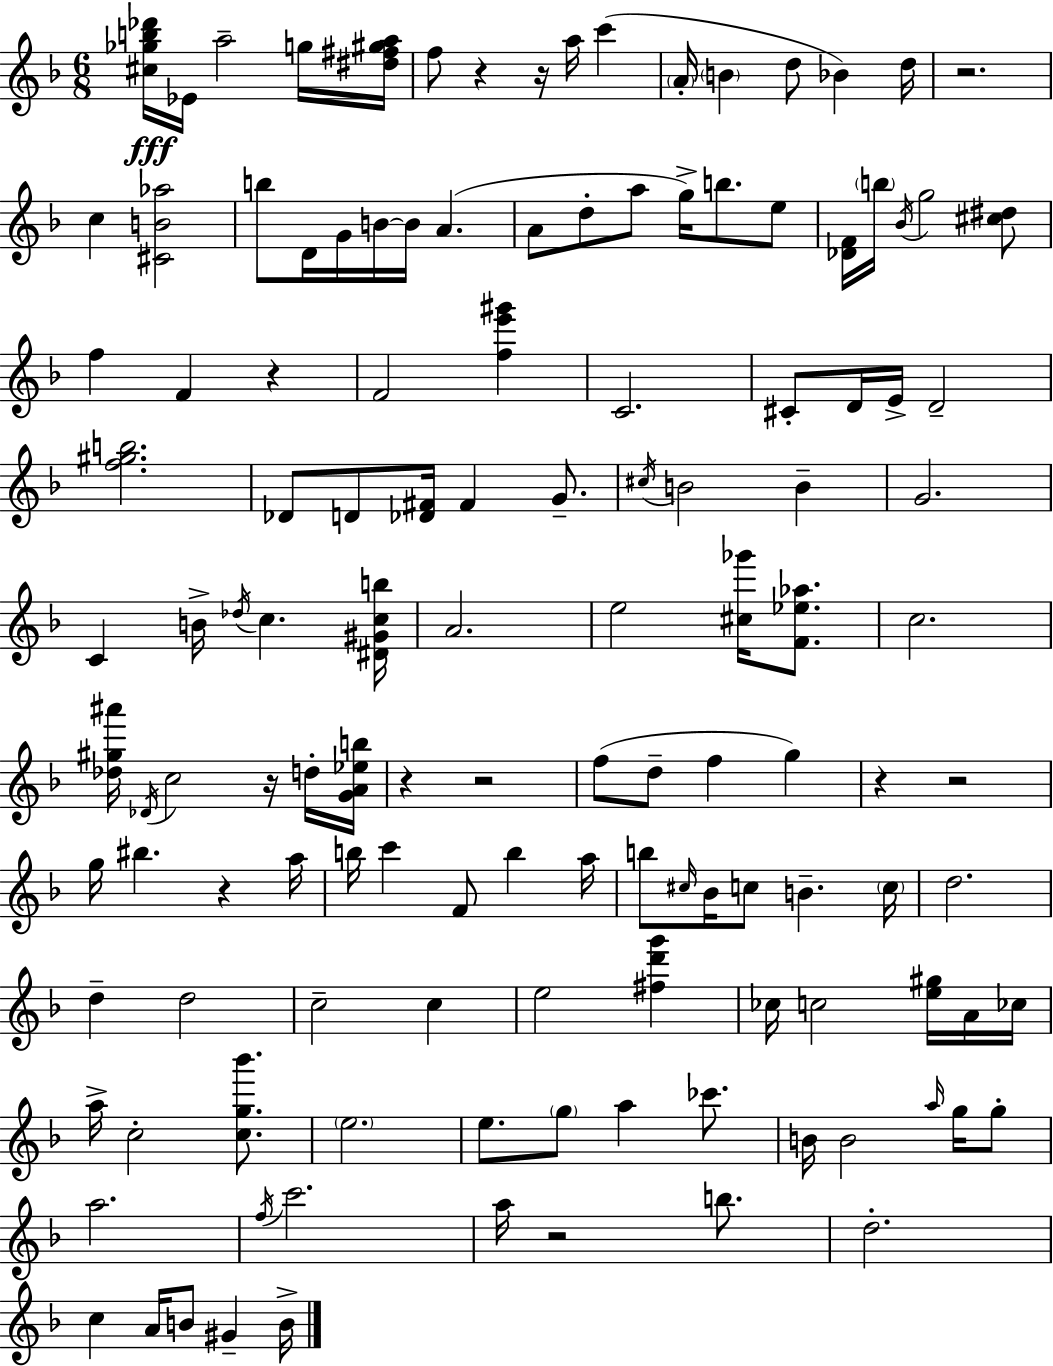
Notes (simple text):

[C#5,Gb5,B5,Db6]/s Eb4/s A5/h G5/s [D#5,F#5,G#5,A5]/s F5/e R/q R/s A5/s C6/q A4/s B4/q D5/e Bb4/q D5/s R/h. C5/q [C#4,B4,Ab5]/h B5/e D4/s G4/s B4/s B4/s A4/q. A4/e D5/e A5/e G5/s B5/e. E5/e [Db4,F4]/s B5/s {Bb4/s} G5/h [C#5,D#5]/e F5/q F4/q R/q F4/h [F5,E6,G#6]/q C4/h. C#4/e D4/s E4/s D4/h [F5,G#5,B5]/h. Db4/e D4/e [Db4,F#4]/s F#4/q G4/e. {C#5/s} B4/h B4/q G4/h. C4/q B4/s {Db5/s} C5/q. [D#4,G#4,C5,B5]/s A4/h. E5/h [C#5,Gb6]/s [F4,Eb5,Ab5]/e. C5/h. [Db5,G#5,A#6]/s {Db4/s} C5/h R/s D5/s [G4,A4,Eb5,B5]/s R/q R/h F5/e D5/e F5/q G5/q R/q R/h G5/s B#5/q. R/q A5/s B5/s C6/q F4/e B5/q A5/s B5/e {C#5/s} Bb4/s C5/e B4/q. C5/s D5/h. D5/q D5/h C5/h C5/q E5/h [F#5,D6,G6]/q Cb5/s C5/h [E5,G#5]/s A4/s Cb5/s A5/s C5/h [C5,G5,Bb6]/e. E5/h. E5/e. G5/e A5/q Cb6/e. B4/s B4/h {A5/s} G5/s G5/e A5/h. {F5/s} C6/h. A5/s R/h B5/e. D5/h. C5/q A4/s B4/e G#4/q B4/s